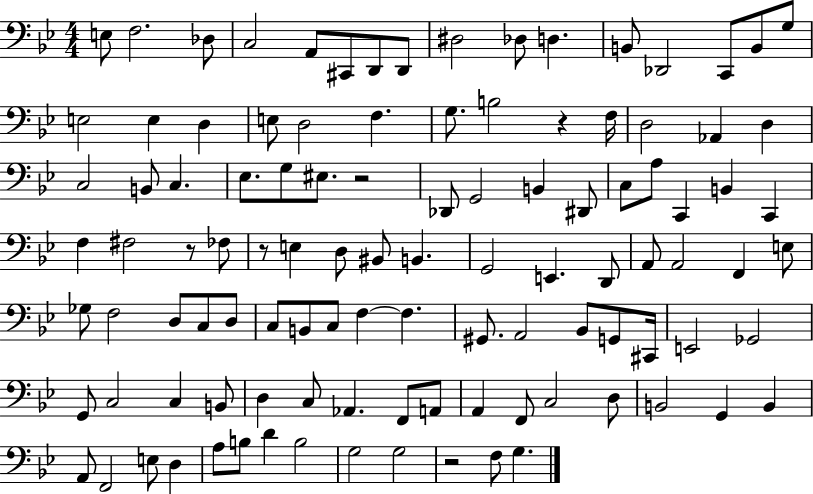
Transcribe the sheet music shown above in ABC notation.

X:1
T:
M:4/4
L:1/8
K:Bb clef=bass
=E, F,6 _D, | C,4 A,, ^C,, D,, D,, | ^D,4 _D, =D,3 | =B,, _D,,4 C,, =B,, G, |
=E,4 =E,2 D,2 | =E, D,4 F,3 | G,3/2 =B,4 z2 F,/2 | D,4 _A,,2 D,2 |
C,4 =B,, C,3 | E,3/2 G, ^E,3/2 z4 | _D,, G,,4 =B,,2 ^D,, | C, A, C,,2 =B,,2 C,,2 |
F,2 ^F,4 z _F, | z =E,2 D, ^B,, =B,,3 | G,,4 =E,,3 D,, | A,, A,,4 F,,2 =E, |
_G, F,4 D, C, D, | C, =B,, C, F,2- F,3 | ^G,,3/2 A,,4 B,, =G,, ^C,,/2 | =E,,4 _G,,4 |
G,, C,4 C,2 =B,, | D,2 C, _A,,3 F,, =A,, | A,,2 F,, C,4 D, | =B,,4 G,,2 =B,,2 |
A,, F,,4 =E, D,2 | A, =B, D2 =B,4 | G,4 G,4 | z4 F, G,3 |]